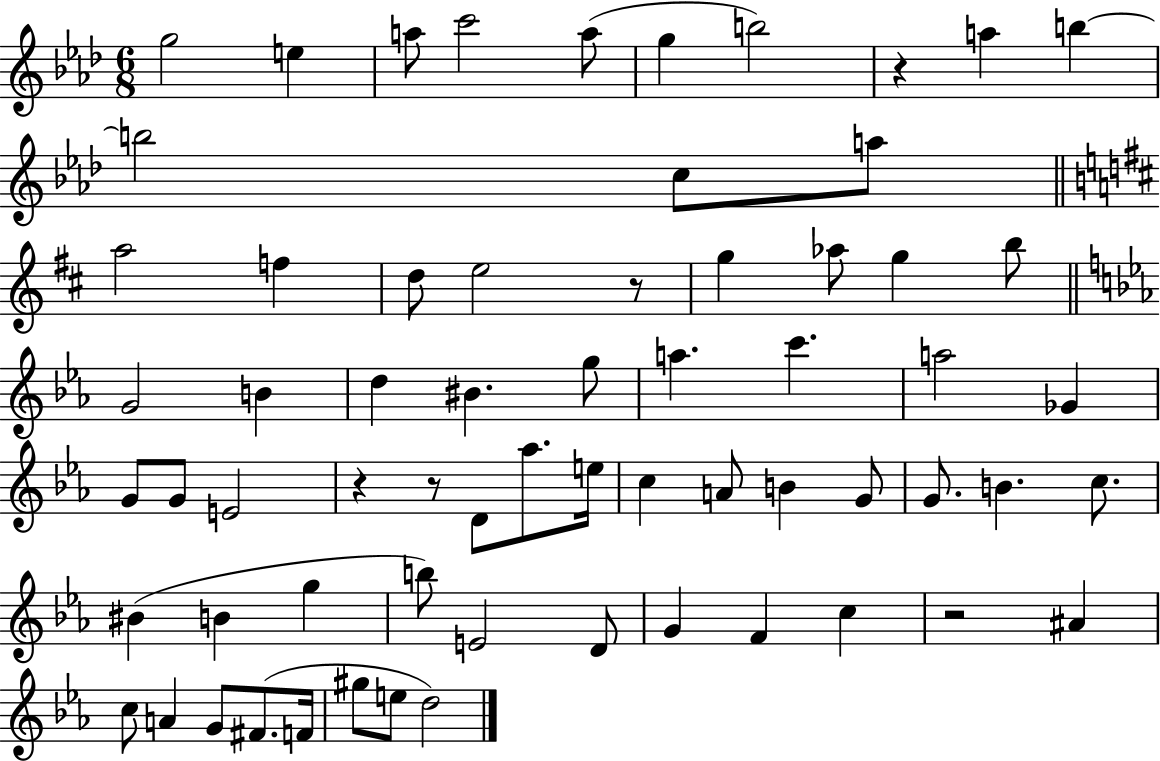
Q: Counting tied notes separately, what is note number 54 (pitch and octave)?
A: A4